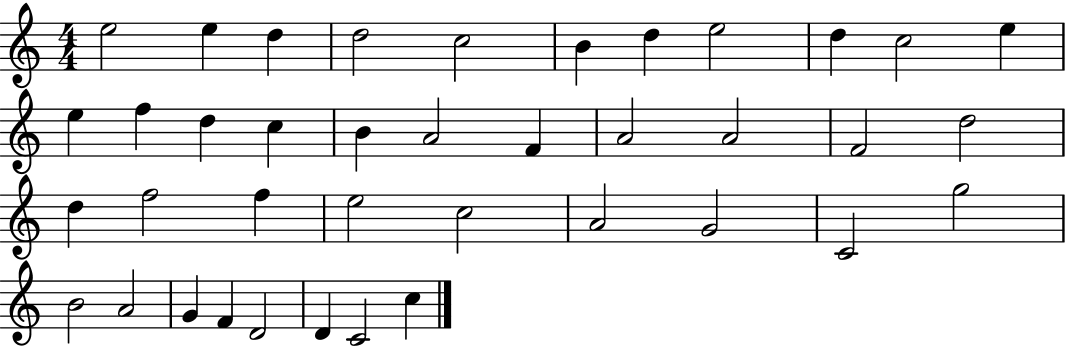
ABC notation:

X:1
T:
M:4/4
L:1/8
K:C
e4 e2 d2 | d4 c4 | B2 d2 e4 | d2 c4 e2 |
e2 f2 d2 c2 | B2 A4 F2 | A4 A4 | F4 d4 |
d2 f4 f2 | e4 c4 | A4 G4 | C4 g4 |
B4 A4 | G2 F2 D4 | D2 C4 c2 |]